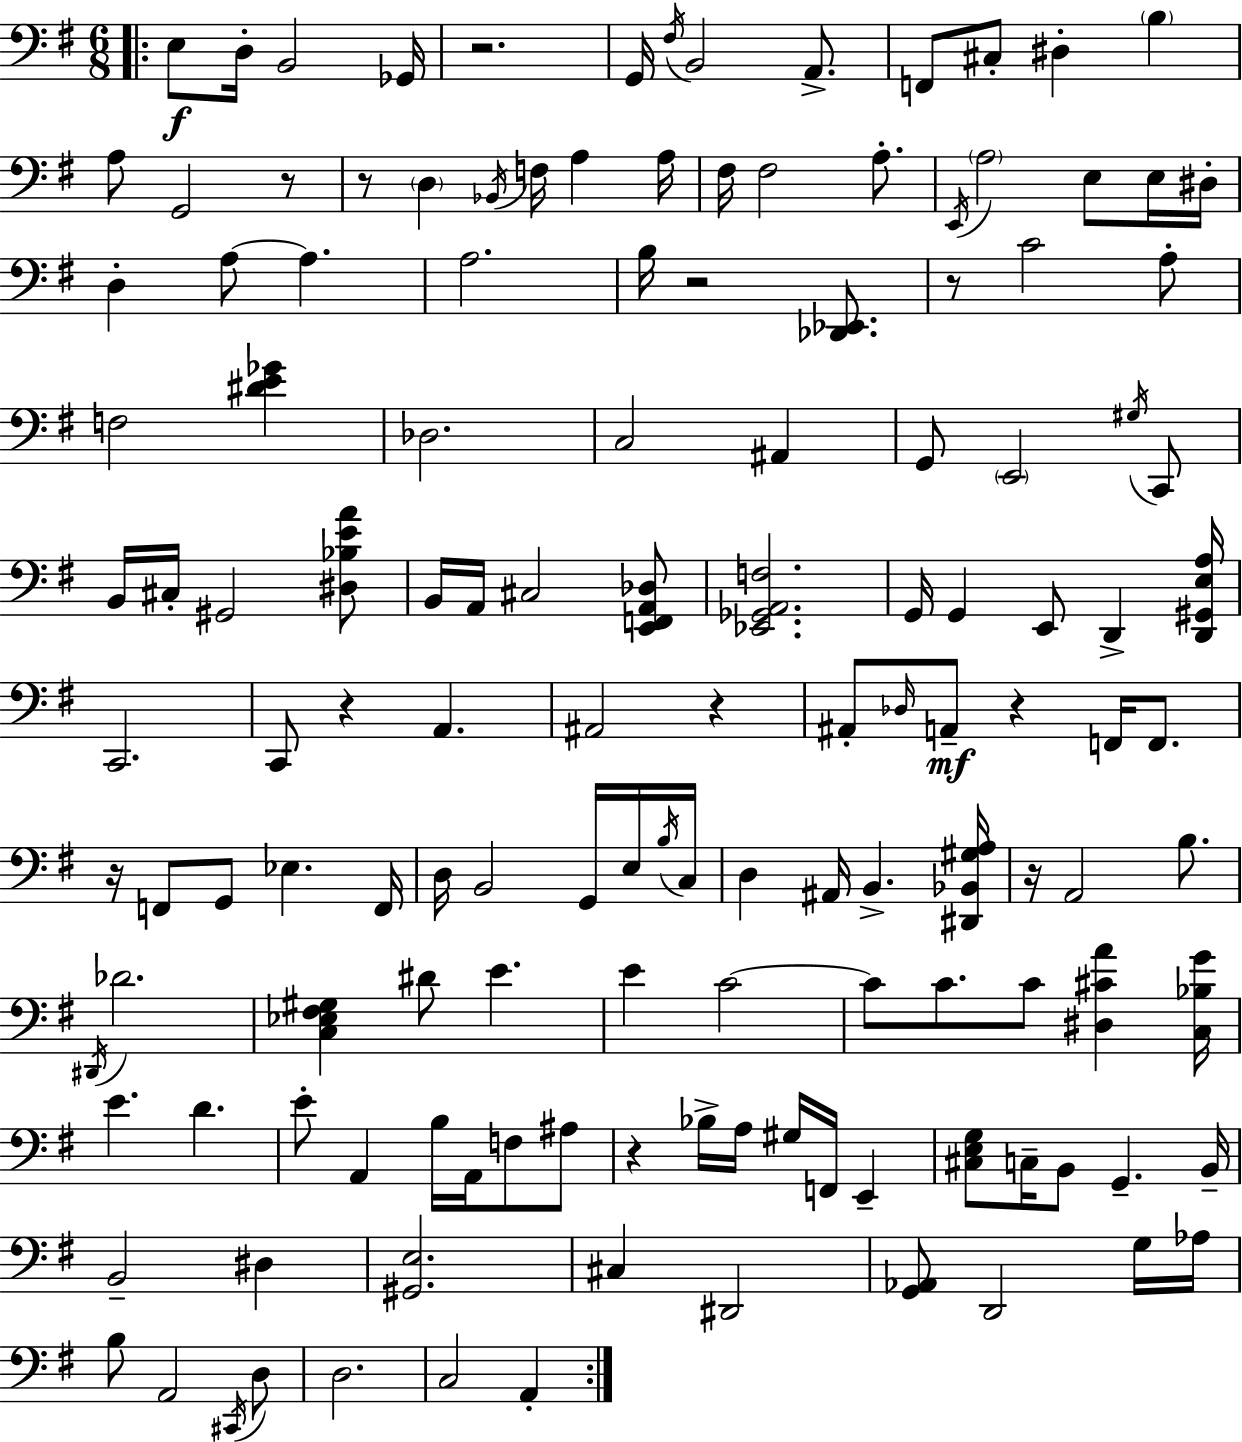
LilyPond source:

{
  \clef bass
  \numericTimeSignature
  \time 6/8
  \key g \major
  \repeat volta 2 { \bar ".|:" e8\f d16-. b,2 ges,16 | r2. | g,16 \acciaccatura { fis16 } b,2 a,8.-> | f,8 cis8-. dis4-. \parenthesize b4 | \break a8 g,2 r8 | r8 \parenthesize d4 \acciaccatura { bes,16 } f16 a4 a16 | fis16 fis2 a8.-. | \acciaccatura { e,16 } \parenthesize a2 e8 e16 dis16-. | \break d4-. a8~ a4. | a2. | b16 r2 <des, ees,>8. | r8 c'2 a8-. | \break f2 <dis' e' ges'>4 | des2. | c2 ais,4 | g,8 \parenthesize e,2 \acciaccatura { gis16 } c,8 | \break b,16 cis16-. gis,2 <dis bes e' a'>8 | b,16 a,16 cis2 <e, f, a, des>8 | <ees, ges, a, f>2. | g,16 g,4 e,8 d,4-> <d, gis, e a>16 | \break c,2. | c,8 r4 a,4. | ais,2 r4 | ais,8-. \grace { des16 }\mf a,8-- r4 f,16 f,8. | \break r16 f,8 g,8 ees4. f,16 | d16 b,2 g,16 e16 \acciaccatura { b16 } c16 | d4 ais,16 b,4.-> <dis, bes, gis a>16 | r16 a,2 b8. | \break \acciaccatura { dis,16 } des'2. | <c ees fis gis>4 dis'8 e'4. | e'4 c'2~ | c'8 c'8. c'8 <dis cis' a'>4 <c bes g'>16 | \break e'4. d'4. | e'8-. a,4 b16 a,16 f8 ais8 | r4 bes16-> a16 gis16 f,16 e,4-- | <cis e g>8 c16-- b,8 g,4.-- b,16-- | \break b,2-- dis4 | <gis, e>2. | cis4 dis,2 | <g, aes,>8 d,2 g16 aes16 | \break b8 a,2 \acciaccatura { cis,16 } d8 | d2. | c2 a,4-. | }
}